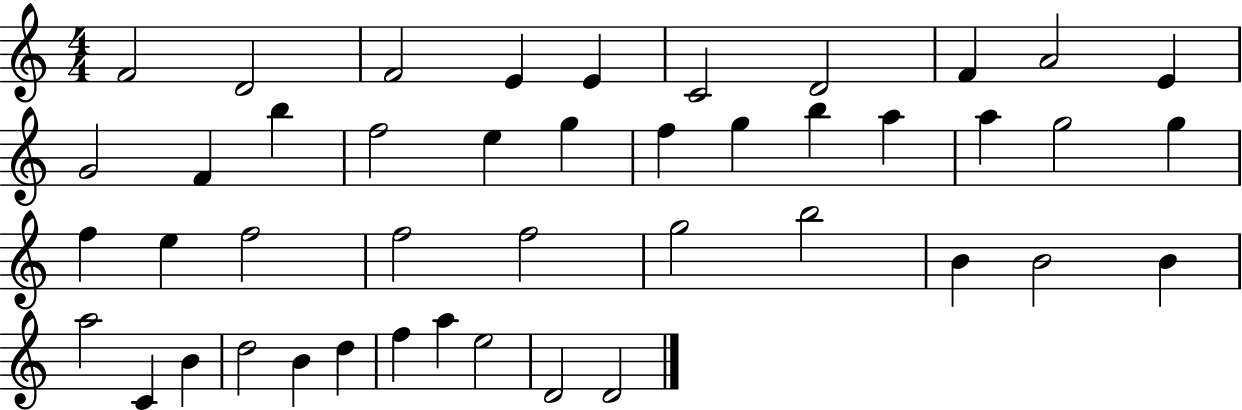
F4/h D4/h F4/h E4/q E4/q C4/h D4/h F4/q A4/h E4/q G4/h F4/q B5/q F5/h E5/q G5/q F5/q G5/q B5/q A5/q A5/q G5/h G5/q F5/q E5/q F5/h F5/h F5/h G5/h B5/h B4/q B4/h B4/q A5/h C4/q B4/q D5/h B4/q D5/q F5/q A5/q E5/h D4/h D4/h